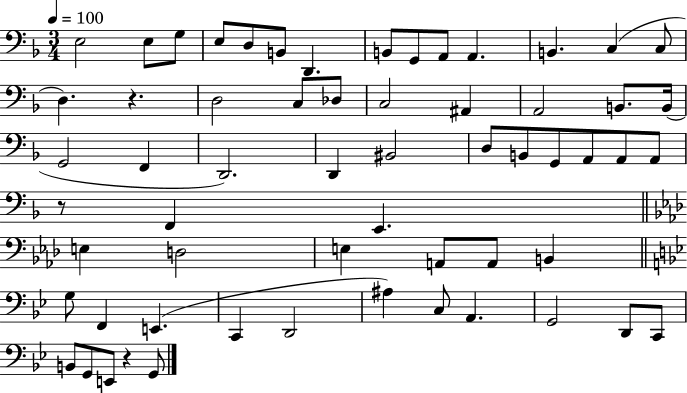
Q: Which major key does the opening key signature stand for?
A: F major